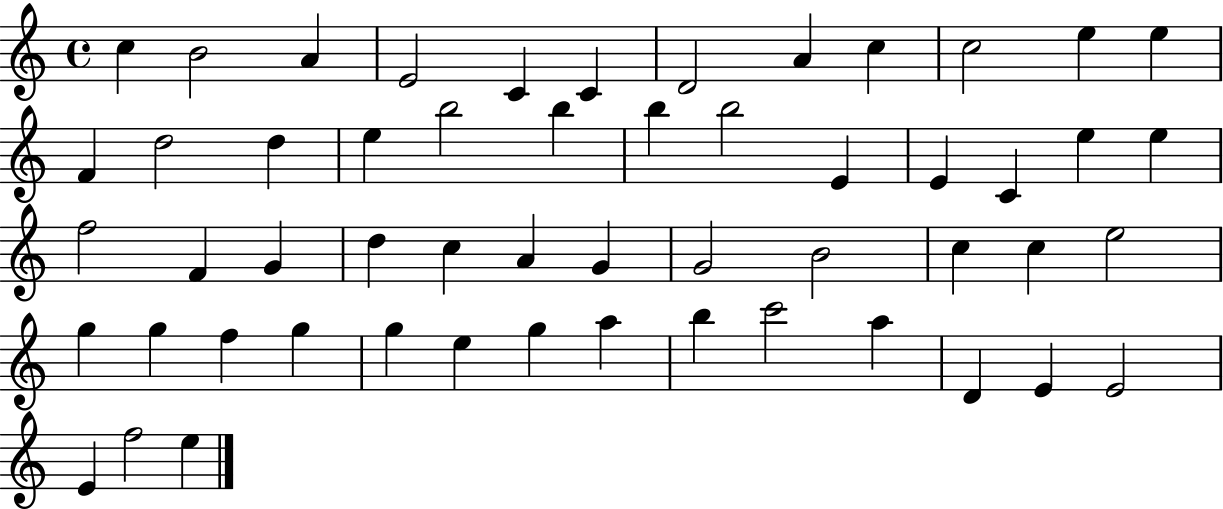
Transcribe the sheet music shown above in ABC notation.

X:1
T:
M:C
L:1/8
K:C
c2 B4 A2 | E4 C2 C2 | D4 A2 c2 | c4 e2 e2 |
F2 d4 d2 | e2 b4 b2 | b2 b4 E2 | E2 C2 e2 e2 |
f4 F2 G2 | d2 c2 A2 G2 | G4 B4 | c2 c2 e4 |
g2 g2 f2 g2 | g2 e2 g2 a2 | b2 c'4 a2 | D2 E2 E4 |
E2 f4 e2 |]